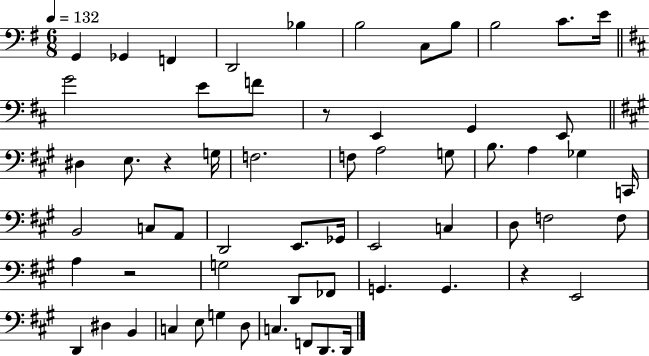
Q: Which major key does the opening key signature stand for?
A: G major